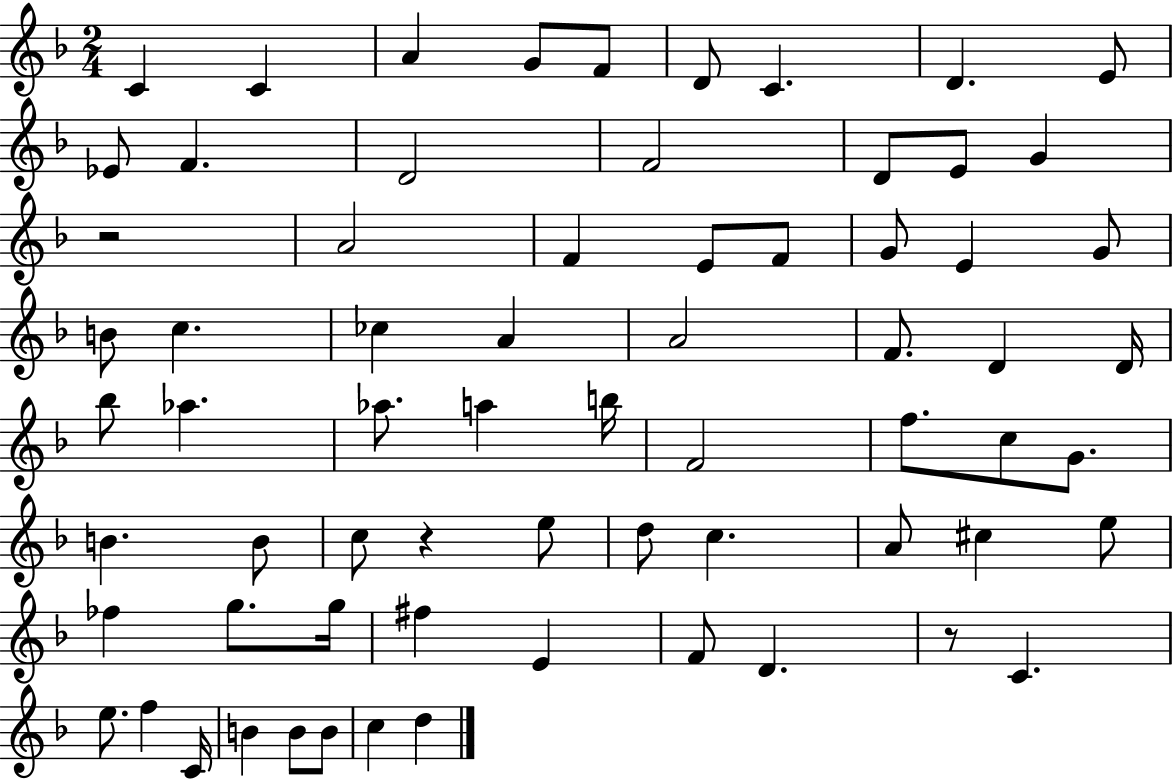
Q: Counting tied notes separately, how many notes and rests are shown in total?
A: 68